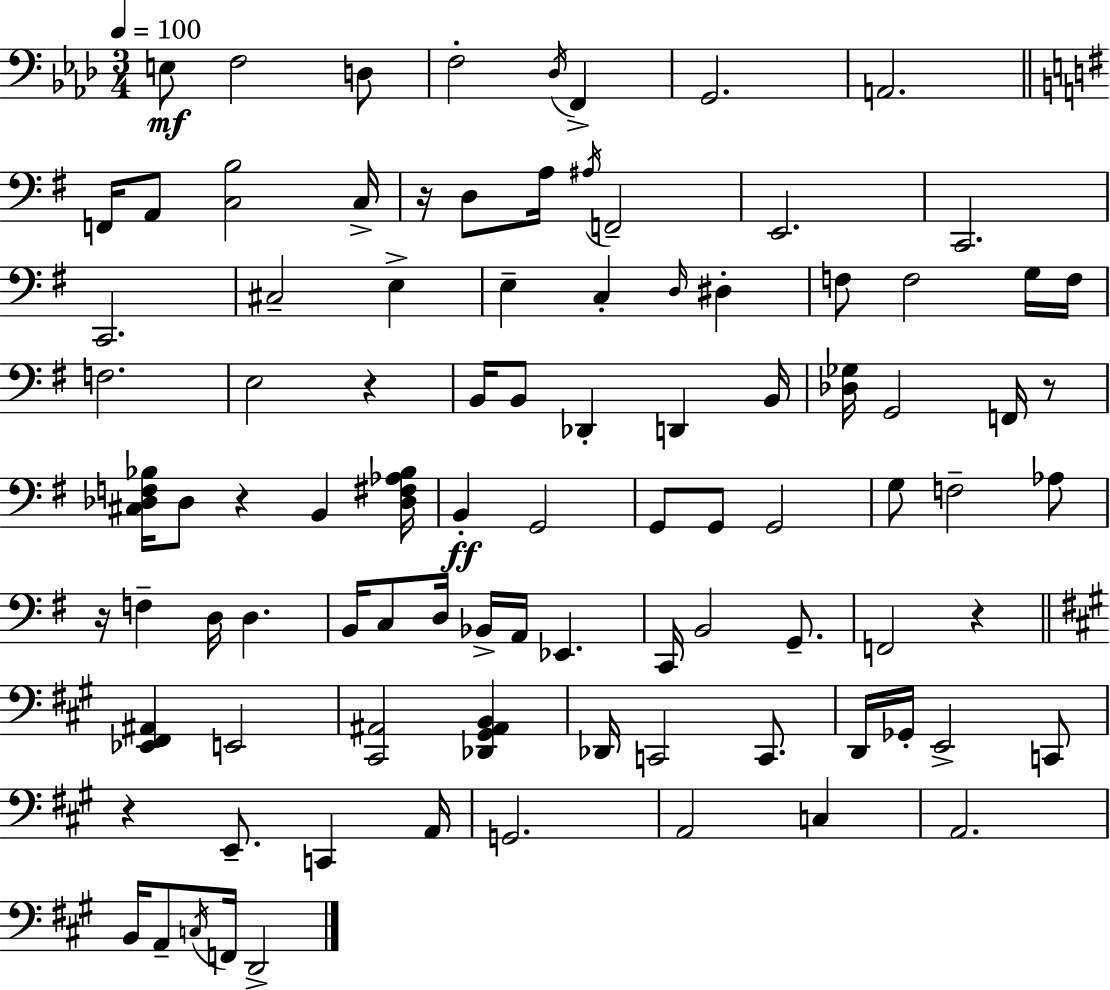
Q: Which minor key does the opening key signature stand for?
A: F minor